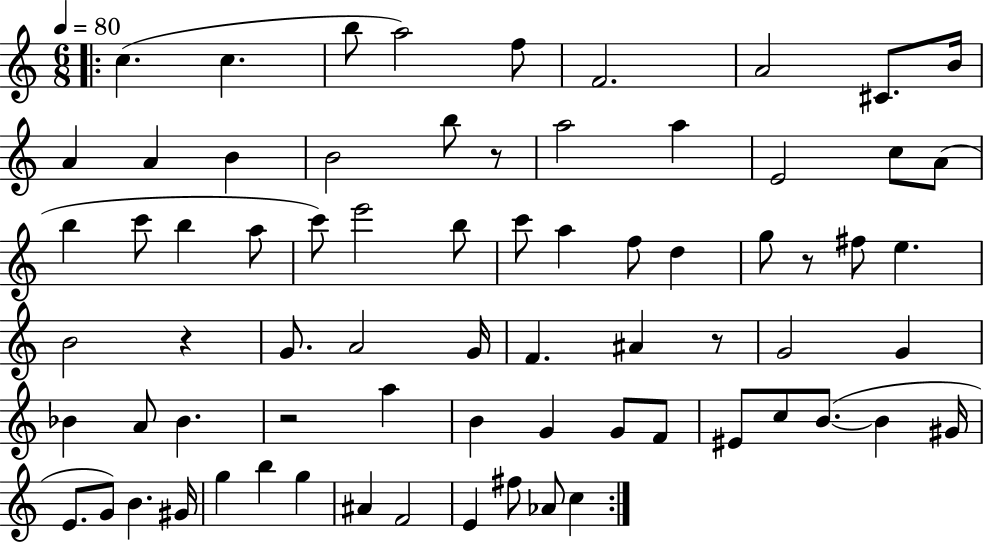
X:1
T:
M:6/8
L:1/8
Q:1/4=80
K:C
|: (c3 c3 | b a4) f | F6 | A4 ^C3/2 B/2 |
A2 A2 B2 | B4 b z | a4 a2 | E4 c (A |
b2 c' b2 a | c') e'4 b | c' a2 f d2 | g z ^f e3 |
B4 z2 | G3/2 A4 G/2 | F3 ^A2 z | G4 G2 |
_B2 A _B3 | z4 a2 | B2 G2 G F | ^E c (B3/2- B2 ^G/2 |
E3/2 G) B3 ^G/2 | g2 b2 g2 | ^A2 F4 | E2 ^f _A c2 :|